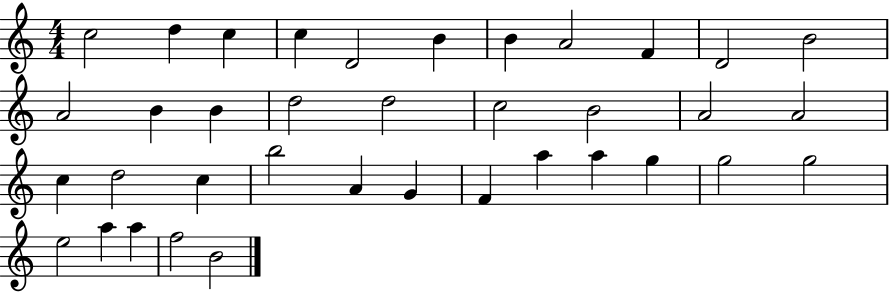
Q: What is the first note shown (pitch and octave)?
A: C5